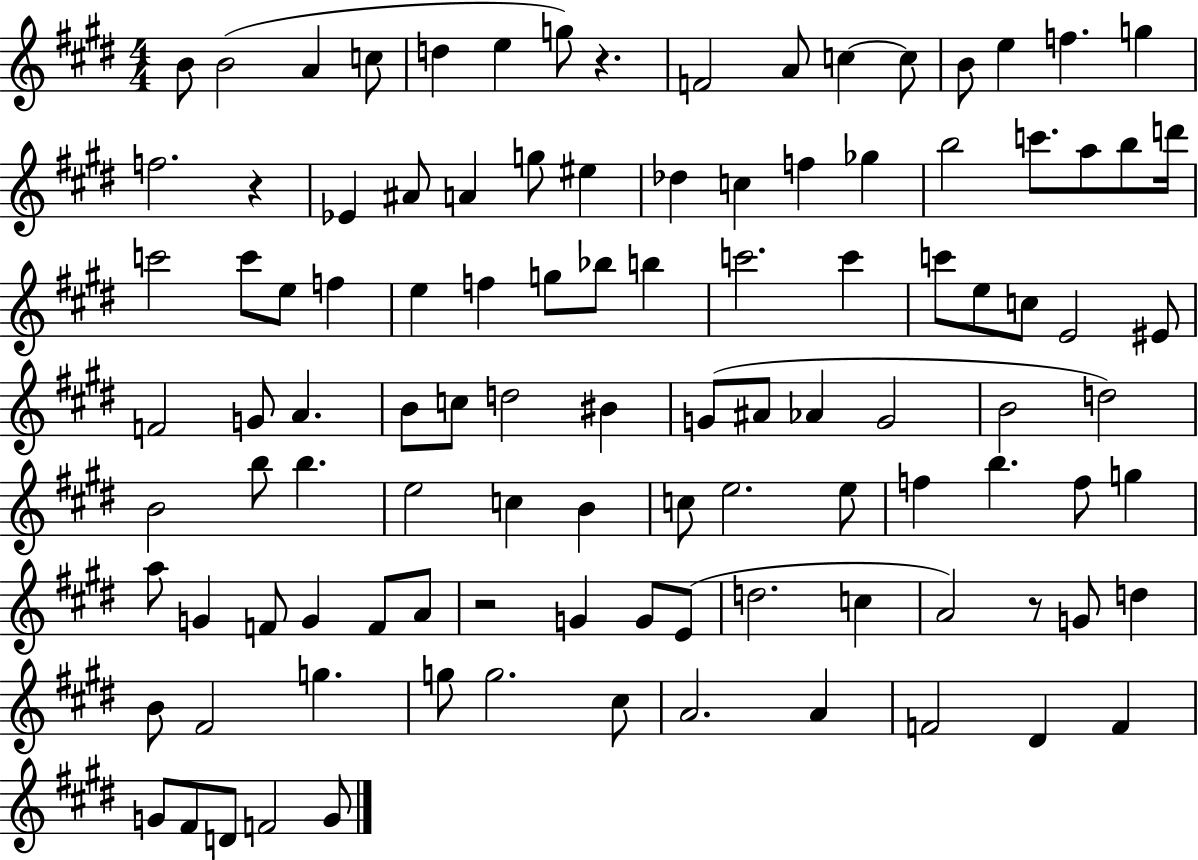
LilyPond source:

{
  \clef treble
  \numericTimeSignature
  \time 4/4
  \key e \major
  b'8 b'2( a'4 c''8 | d''4 e''4 g''8) r4. | f'2 a'8 c''4~ c''8 | b'8 e''4 f''4. g''4 | \break f''2. r4 | ees'4 ais'8 a'4 g''8 eis''4 | des''4 c''4 f''4 ges''4 | b''2 c'''8. a''8 b''8 d'''16 | \break c'''2 c'''8 e''8 f''4 | e''4 f''4 g''8 bes''8 b''4 | c'''2. c'''4 | c'''8 e''8 c''8 e'2 eis'8 | \break f'2 g'8 a'4. | b'8 c''8 d''2 bis'4 | g'8( ais'8 aes'4 g'2 | b'2 d''2) | \break b'2 b''8 b''4. | e''2 c''4 b'4 | c''8 e''2. e''8 | f''4 b''4. f''8 g''4 | \break a''8 g'4 f'8 g'4 f'8 a'8 | r2 g'4 g'8 e'8( | d''2. c''4 | a'2) r8 g'8 d''4 | \break b'8 fis'2 g''4. | g''8 g''2. cis''8 | a'2. a'4 | f'2 dis'4 f'4 | \break g'8 fis'8 d'8 f'2 g'8 | \bar "|."
}